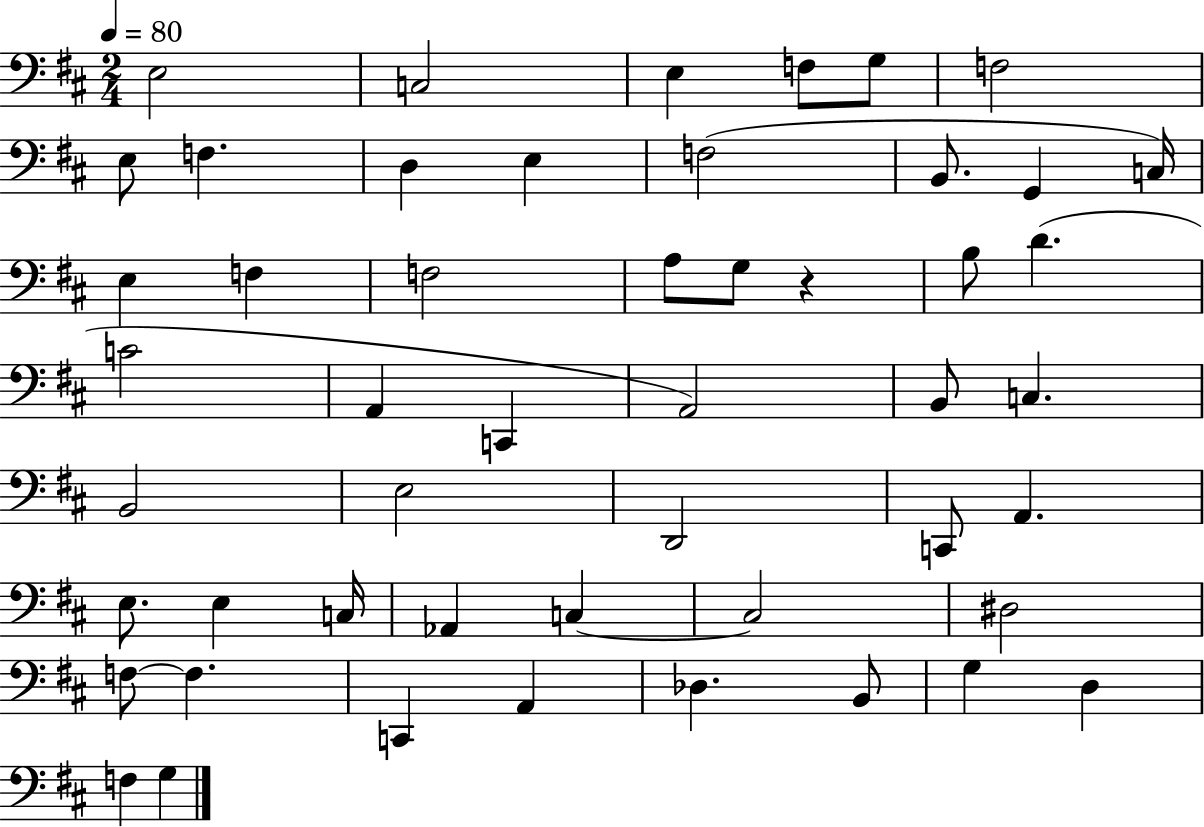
E3/h C3/h E3/q F3/e G3/e F3/h E3/e F3/q. D3/q E3/q F3/h B2/e. G2/q C3/s E3/q F3/q F3/h A3/e G3/e R/q B3/e D4/q. C4/h A2/q C2/q A2/h B2/e C3/q. B2/h E3/h D2/h C2/e A2/q. E3/e. E3/q C3/s Ab2/q C3/q C3/h D#3/h F3/e F3/q. C2/q A2/q Db3/q. B2/e G3/q D3/q F3/q G3/q